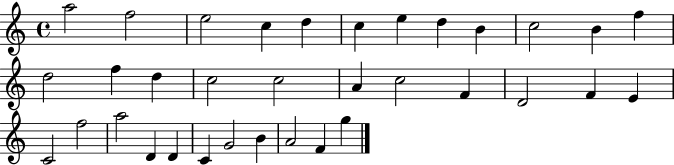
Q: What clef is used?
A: treble